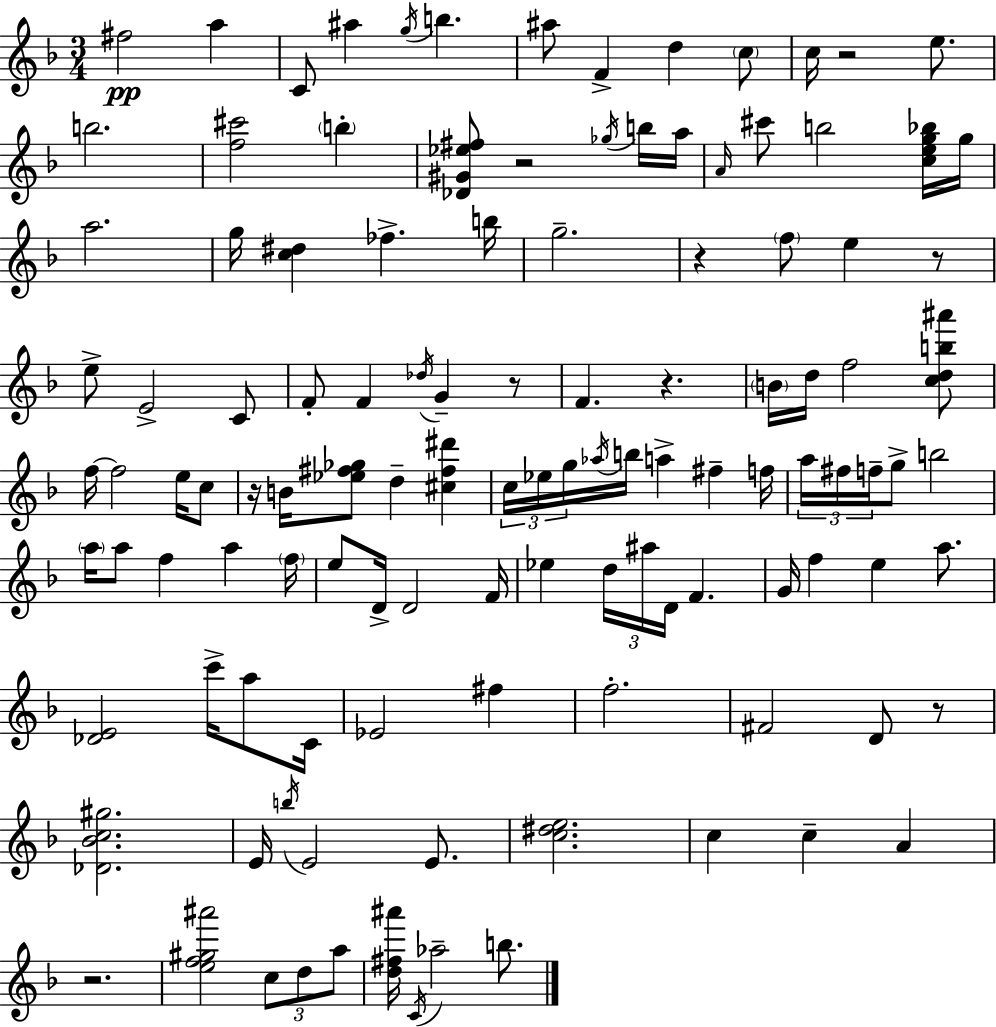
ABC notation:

X:1
T:
M:3/4
L:1/8
K:Dm
!pp!^f4 a2 | C ^a2 {/g/2} =b3 | ^a !accent!F2 d2 c | c/2 z4 e3/2 |
=b6 | [f^c']4 .=b2 | [_D^G_e^f] z4 {/_g/2} =b/2 a/2 | {A/2} ^c' =b4 [=ceg_b]/2 g/2 |
a6 | g/2 [c^d]2 !accent!_f3 =b/2 | !tenuto!g6 | z2 f e2 z |
!accent!e !accent!E4 C | .F F2 {/_d/2} !tenuto!G2 z | F3 z3 | =B/2 d/2 f4 [cd=b^a'] |
f/2- f4 e/2 c | z/2 =B/2 [_e^f_g] !tenuto!d2 [^c^f^d']2 | (3c/2 _e/2 g/2 {/_a/2} =b/2 !accent!=a2 !tenuto!^f2 =f/2 | (3a/2 ^f/2 !tenuto!=f/2 !accent!g =b4 |
a/2 a f2 a2 f/2 | e !accent!D/2 D4 F/2 | _e2 (3d/2 ^a/2 D/2 F3 | G/2 f2 e2 a3/2 |
[_DE]4 !accent!c'/2 a C/2 | _E4 ^f2 | .f6 | ^F4 D z |
[_DBc^g]6 | E/2 {/=b/2} E4 E3/2 | [c^de]6 | c2 !tenuto!c2 A2 |
z6 | [ef^g^a']4 (3c d =a | [d^f^a']/2 {/C/2} !tenuto!_a4 =b3/2 |]